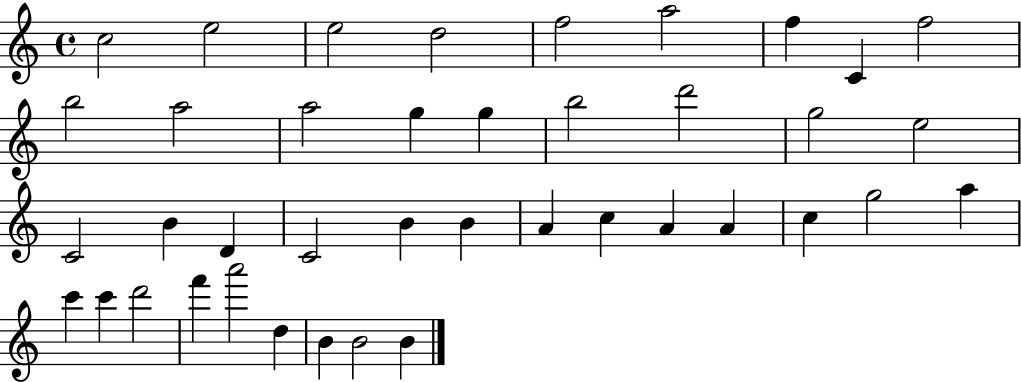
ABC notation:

X:1
T:
M:C
L:1/8
K:C
c4 e4 | e4 d4 | f4 a4 | f2 C2 f4 |
b4 a4 | a4 g2 g2 | b4 d'4 | g4 e4 |
C4 B2 D2 | C4 B2 B2 | A2 c2 A2 A2 | c2 g4 a2 |
c'2 c'2 d'4 | f'2 a'4 d2 | B2 B4 B2 |]